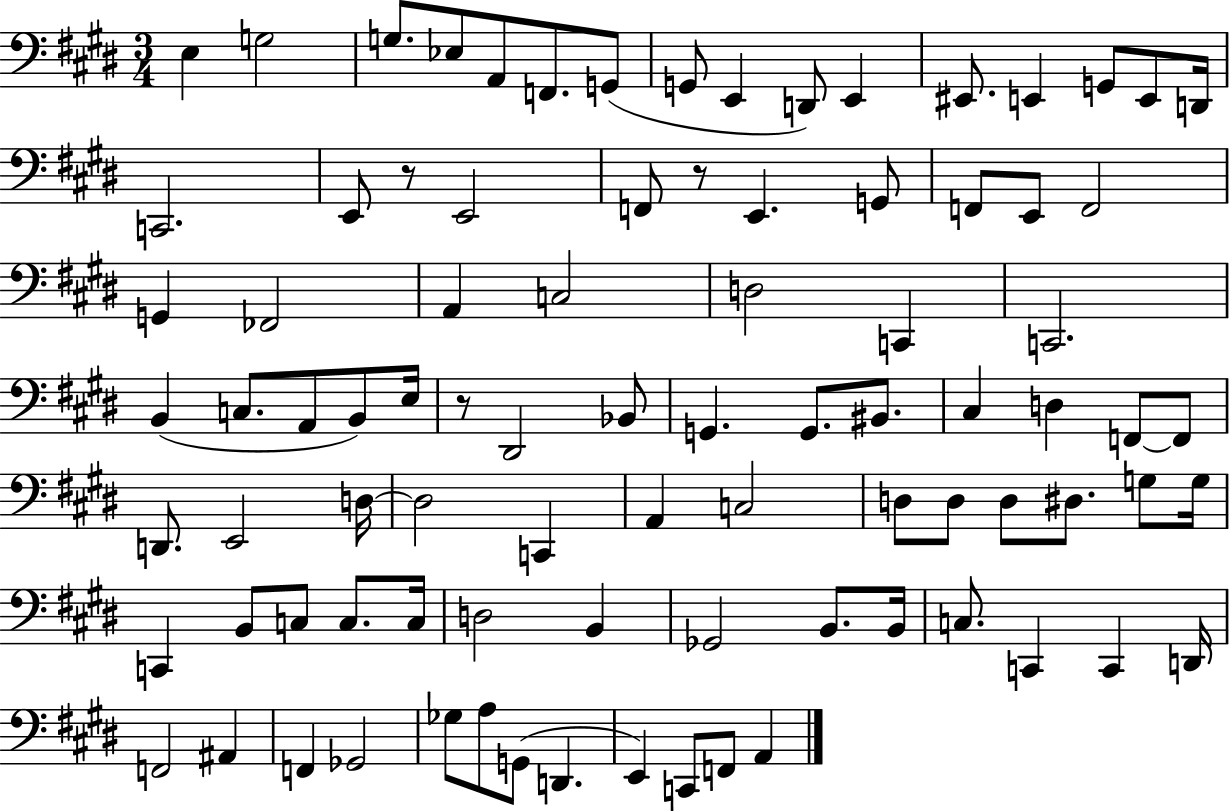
{
  \clef bass
  \numericTimeSignature
  \time 3/4
  \key e \major
  e4 g2 | g8. ees8 a,8 f,8. g,8( | g,8 e,4 d,8) e,4 | eis,8. e,4 g,8 e,8 d,16 | \break c,2. | e,8 r8 e,2 | f,8 r8 e,4. g,8 | f,8 e,8 f,2 | \break g,4 fes,2 | a,4 c2 | d2 c,4 | c,2. | \break b,4( c8. a,8 b,8) e16 | r8 dis,2 bes,8 | g,4. g,8. bis,8. | cis4 d4 f,8~ f,8 | \break d,8. e,2 d16~ | d2 c,4 | a,4 c2 | d8 d8 d8 dis8. g8 g16 | \break c,4 b,8 c8 c8. c16 | d2 b,4 | ges,2 b,8. b,16 | c8. c,4 c,4 d,16 | \break f,2 ais,4 | f,4 ges,2 | ges8 a8 g,8( d,4. | e,4) c,8 f,8 a,4 | \break \bar "|."
}